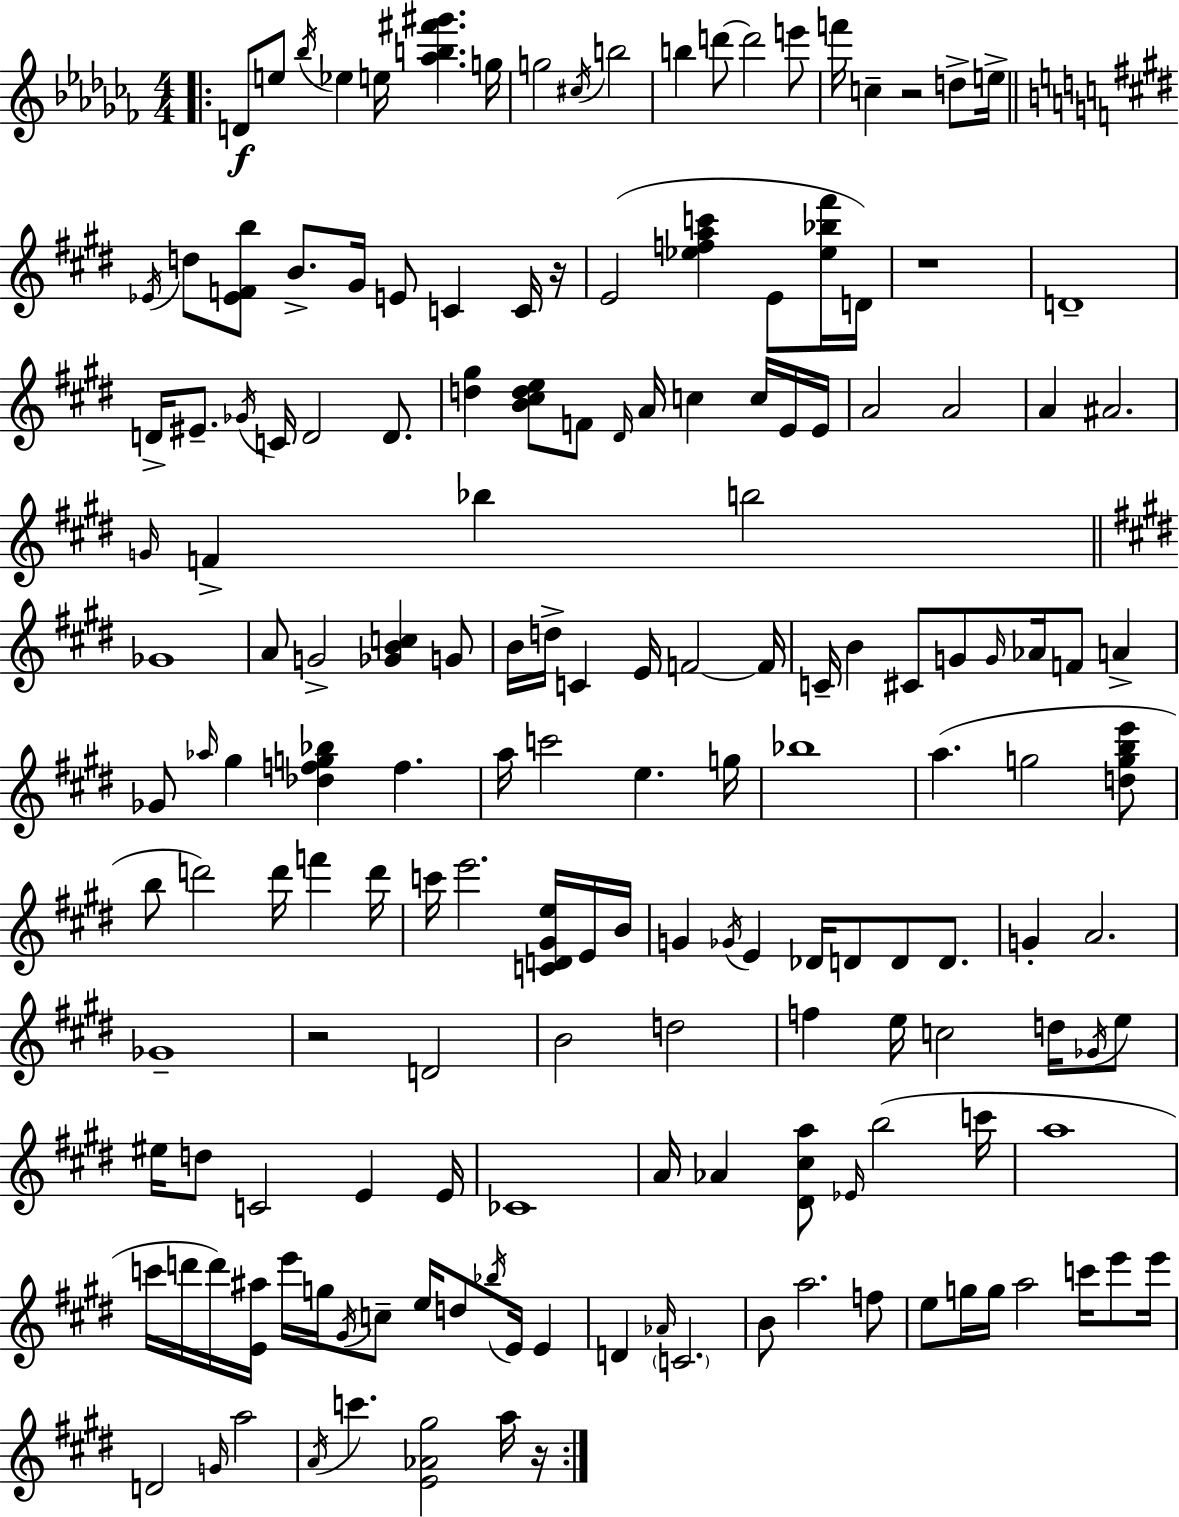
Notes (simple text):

D4/e E5/e {Bb5/s} Eb5/q E5/s [Ab5,B5,F#6,G#6]/q. G5/s G5/h {C#5/s} B5/h B5/q D6/e D6/h E6/e F6/s C5/q R/h D5/e E5/s {Eb4/s} D5/e [Eb4,F4,B5]/e B4/e. G#4/s E4/e C4/q C4/s R/s E4/h [Eb5,F5,A5,C6]/q E4/e [Eb5,Bb5,F#6]/s D4/s R/w D4/w D4/s E#4/e. {Gb4/s} C4/s D4/h D4/e. [D5,G#5]/q [B4,C#5,D5,E5]/e F4/e {D#4/s} A4/s C5/q C5/s E4/s E4/s A4/h A4/h A4/q A#4/h. {G4/s} F4/q Bb5/q B5/h Gb4/w A4/e G4/h [Gb4,B4,C5]/q G4/e B4/s D5/s C4/q E4/s F4/h F4/s C4/s B4/q C#4/e G4/e {G4/s} Ab4/s F4/e A4/q Gb4/e {Ab5/s} G#5/q [Db5,F5,G5,Bb5]/q F5/q. A5/s C6/h E5/q. G5/s Bb5/w A5/q. G5/h [D5,G5,B5,E6]/e B5/e D6/h D6/s F6/q D6/s C6/s E6/h. [C4,D4,G#4,E5]/s E4/s B4/s G4/q {Gb4/s} E4/q Db4/s D4/e D4/e D4/e. G4/q A4/h. Gb4/w R/h D4/h B4/h D5/h F5/q E5/s C5/h D5/s {Gb4/s} E5/e E#5/s D5/e C4/h E4/q E4/s Cb4/w A4/s Ab4/q [D#4,C#5,A5]/e {Eb4/s} B5/h C6/s A5/w C6/s D6/s D6/s [E4,A#5]/s E6/s G5/s {G#4/s} C5/e E5/s D5/e {Bb5/s} E4/s E4/q D4/q {Ab4/s} C4/h. B4/e A5/h. F5/e E5/e G5/s G5/s A5/h C6/s E6/e E6/s D4/h {G4/s} A5/h {A4/s} C6/q. [E4,Ab4,G#5]/h A5/s R/s